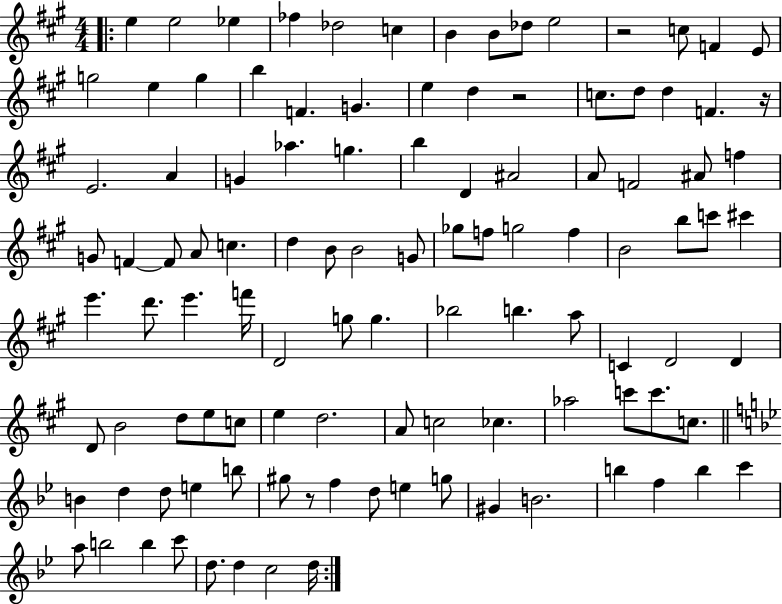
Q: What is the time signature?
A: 4/4